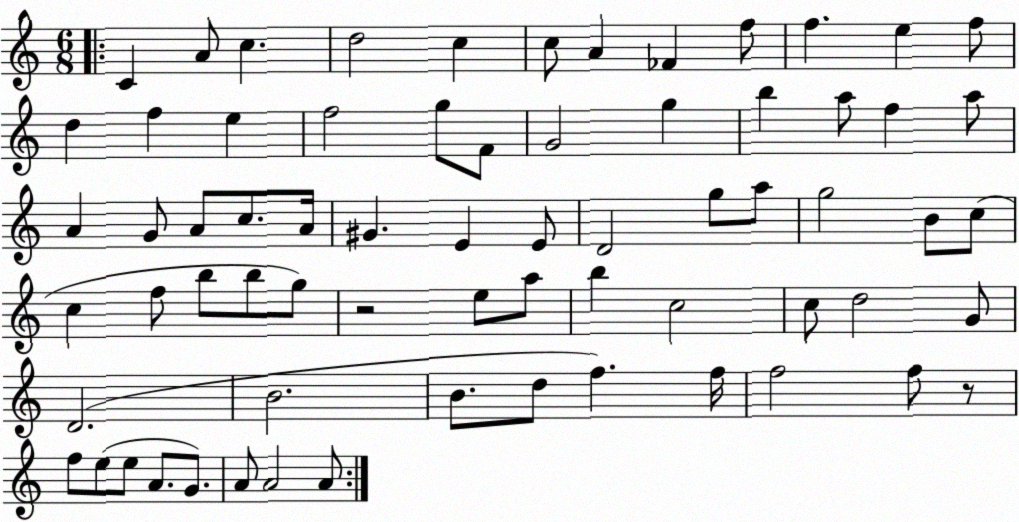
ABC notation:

X:1
T:
M:6/8
L:1/8
K:C
|: C2 A c3 | d4 c2 | c A2 _F2 =f | f3 e2 f |
d2 f2 e2 | f4 g F | G4 g2 | b2 a f2 a |
A2 G A c3/2 A/2 | ^G3 E2 E | D4 g a | g4 B (c |
c2 f b b g) | z4 e a | b2 c4 | c d4 G |
(D6 | B6 | B3/2 d f3) f/2 | f4 f z |
f (e e A3/2 G3/2) | A A4 A :|